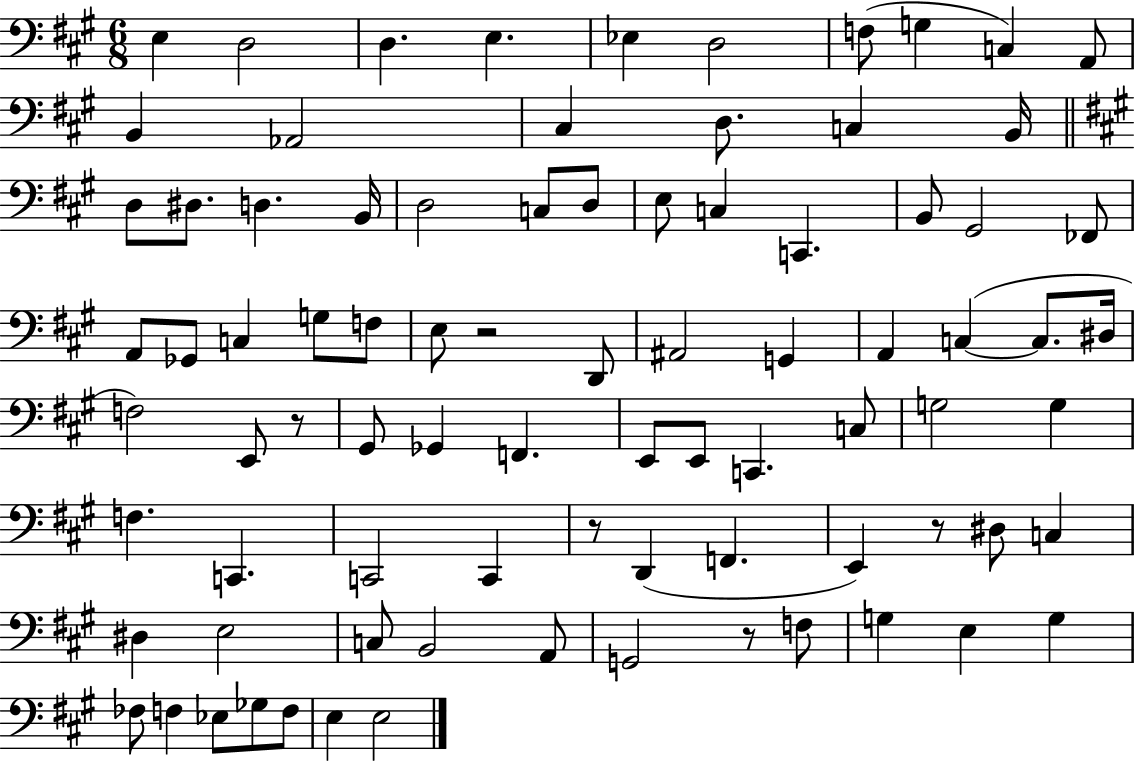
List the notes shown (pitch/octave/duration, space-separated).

E3/q D3/h D3/q. E3/q. Eb3/q D3/h F3/e G3/q C3/q A2/e B2/q Ab2/h C#3/q D3/e. C3/q B2/s D3/e D#3/e. D3/q. B2/s D3/h C3/e D3/e E3/e C3/q C2/q. B2/e G#2/h Fb2/e A2/e Gb2/e C3/q G3/e F3/e E3/e R/h D2/e A#2/h G2/q A2/q C3/q C3/e. D#3/s F3/h E2/e R/e G#2/e Gb2/q F2/q. E2/e E2/e C2/q. C3/e G3/h G3/q F3/q. C2/q. C2/h C2/q R/e D2/q F2/q. E2/q R/e D#3/e C3/q D#3/q E3/h C3/e B2/h A2/e G2/h R/e F3/e G3/q E3/q G3/q Fb3/e F3/q Eb3/e Gb3/e F3/e E3/q E3/h